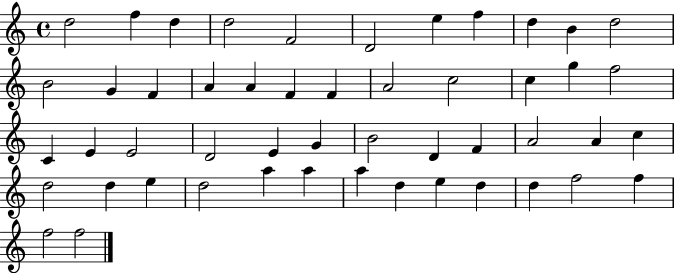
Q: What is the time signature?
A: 4/4